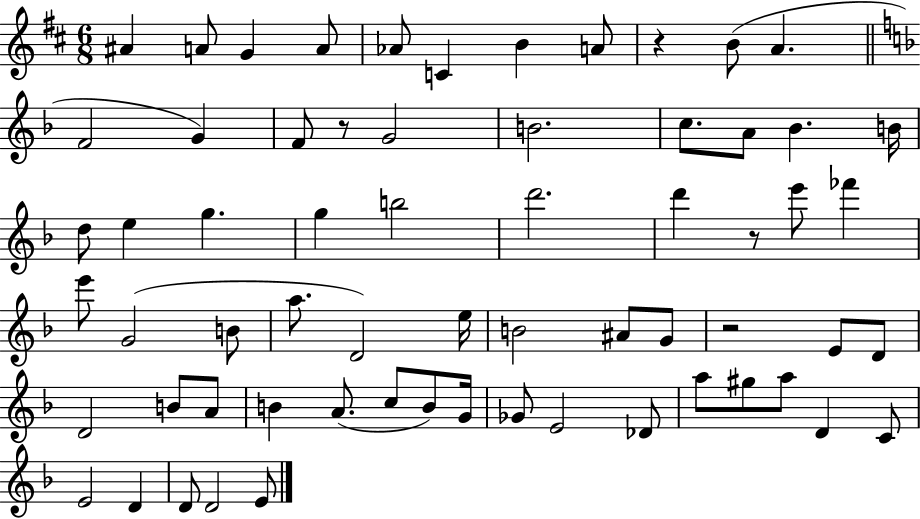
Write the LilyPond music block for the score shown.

{
  \clef treble
  \numericTimeSignature
  \time 6/8
  \key d \major
  ais'4 a'8 g'4 a'8 | aes'8 c'4 b'4 a'8 | r4 b'8( a'4. | \bar "||" \break \key f \major f'2 g'4) | f'8 r8 g'2 | b'2. | c''8. a'8 bes'4. b'16 | \break d''8 e''4 g''4. | g''4 b''2 | d'''2. | d'''4 r8 e'''8 fes'''4 | \break e'''8 g'2( b'8 | a''8. d'2) e''16 | b'2 ais'8 g'8 | r2 e'8 d'8 | \break d'2 b'8 a'8 | b'4 a'8.( c''8 b'8) g'16 | ges'8 e'2 des'8 | a''8 gis''8 a''8 d'4 c'8 | \break e'2 d'4 | d'8 d'2 e'8 | \bar "|."
}